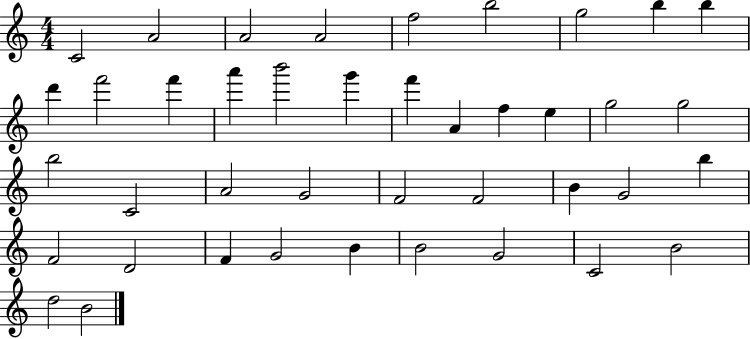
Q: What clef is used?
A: treble